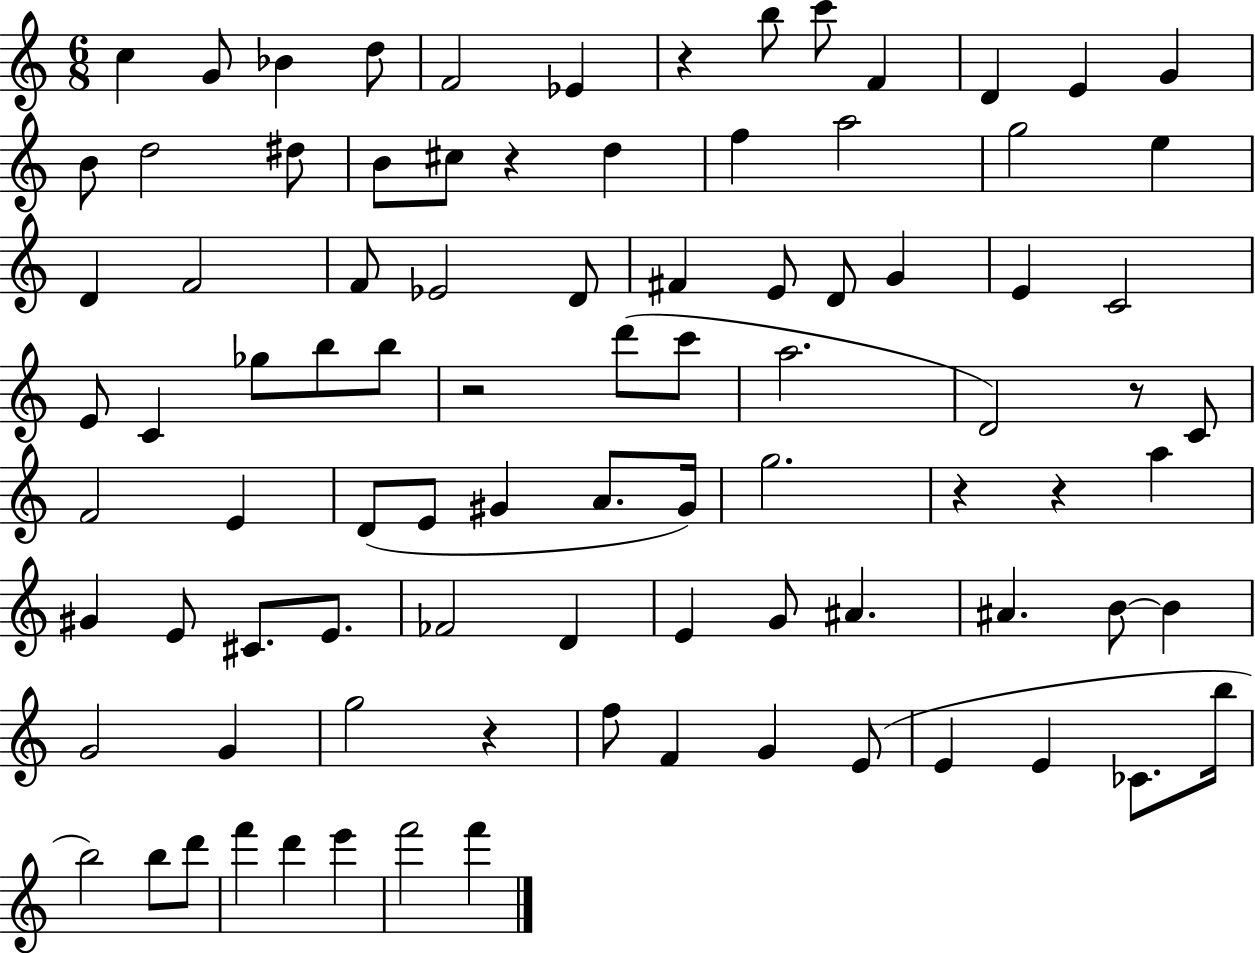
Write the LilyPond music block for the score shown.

{
  \clef treble
  \numericTimeSignature
  \time 6/8
  \key c \major
  c''4 g'8 bes'4 d''8 | f'2 ees'4 | r4 b''8 c'''8 f'4 | d'4 e'4 g'4 | \break b'8 d''2 dis''8 | b'8 cis''8 r4 d''4 | f''4 a''2 | g''2 e''4 | \break d'4 f'2 | f'8 ees'2 d'8 | fis'4 e'8 d'8 g'4 | e'4 c'2 | \break e'8 c'4 ges''8 b''8 b''8 | r2 d'''8( c'''8 | a''2. | d'2) r8 c'8 | \break f'2 e'4 | d'8( e'8 gis'4 a'8. gis'16) | g''2. | r4 r4 a''4 | \break gis'4 e'8 cis'8. e'8. | fes'2 d'4 | e'4 g'8 ais'4. | ais'4. b'8~ b'4 | \break g'2 g'4 | g''2 r4 | f''8 f'4 g'4 e'8( | e'4 e'4 ces'8. b''16 | \break b''2) b''8 d'''8 | f'''4 d'''4 e'''4 | f'''2 f'''4 | \bar "|."
}